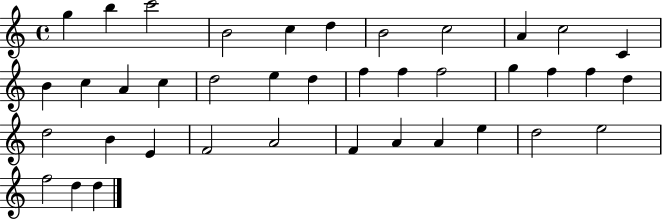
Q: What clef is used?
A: treble